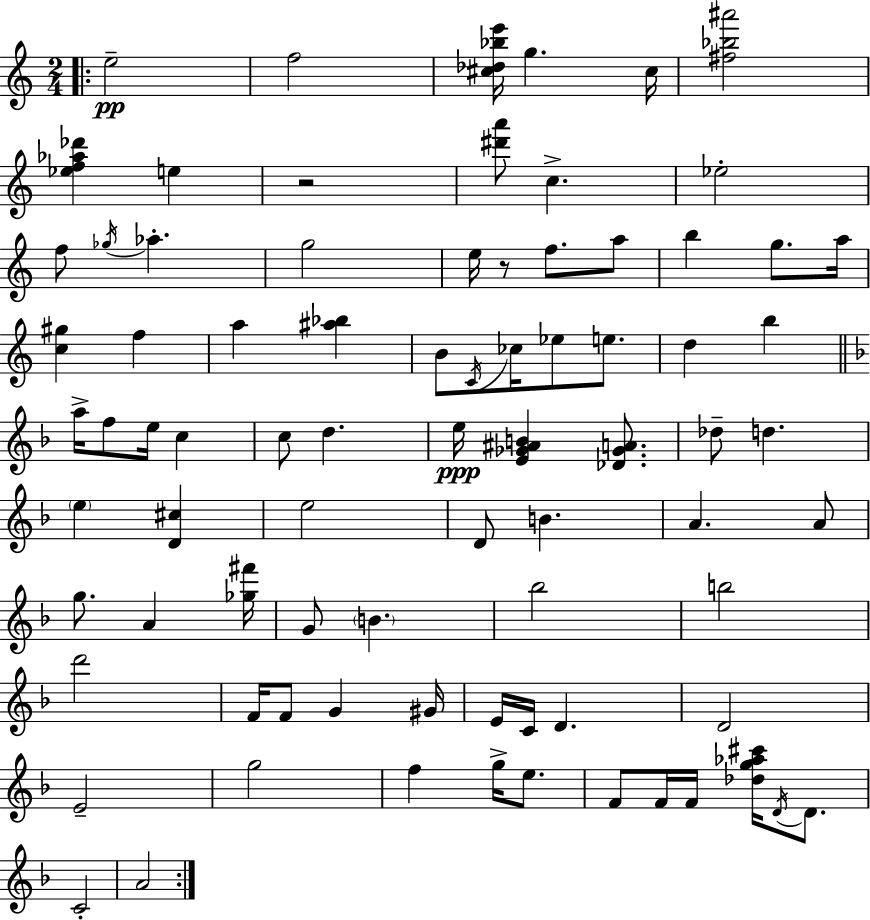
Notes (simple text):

E5/h F5/h [C#5,Db5,Bb5,E6]/s G5/q. C#5/s [F#5,Bb5,A#6]/h [Eb5,F5,Ab5,Db6]/q E5/q R/h [D#6,A6]/e C5/q. Eb5/h F5/e {Gb5/s} Ab5/q. G5/h E5/s R/e F5/e. A5/e B5/q G5/e. A5/s [C5,G#5]/q F5/q A5/q [A#5,Bb5]/q B4/e {C4/s} Cb5/s Eb5/e E5/e. D5/q B5/q A5/s F5/e E5/s C5/q C5/e D5/q. E5/s [E4,Gb4,A#4,B4]/q [Db4,Gb4,A4]/e. Db5/e D5/q. E5/q [D4,C#5]/q E5/h D4/e B4/q. A4/q. A4/e G5/e. A4/q [Gb5,F#6]/s G4/e B4/q. Bb5/h B5/h D6/h F4/s F4/e G4/q G#4/s E4/s C4/s D4/q. D4/h E4/h G5/h F5/q G5/s E5/e. F4/e F4/s F4/s [Db5,G5,Ab5,C#6]/s {D4/s} D4/e. C4/h A4/h